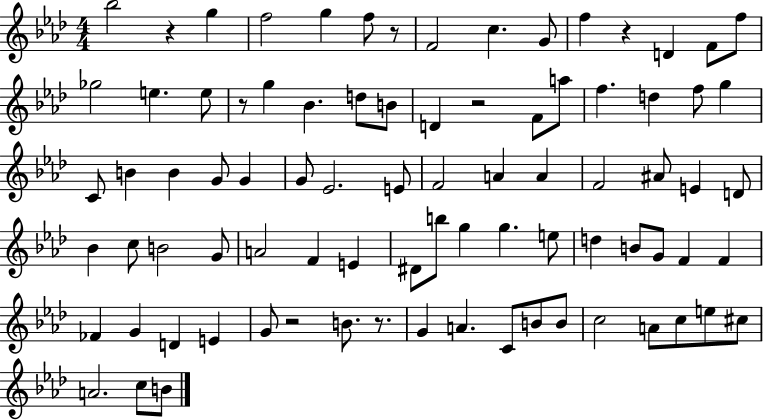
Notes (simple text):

Bb5/h R/q G5/q F5/h G5/q F5/e R/e F4/h C5/q. G4/e F5/q R/q D4/q F4/e F5/e Gb5/h E5/q. E5/e R/e G5/q Bb4/q. D5/e B4/e D4/q R/h F4/e A5/e F5/q. D5/q F5/e G5/q C4/e B4/q B4/q G4/e G4/q G4/e Eb4/h. E4/e F4/h A4/q A4/q F4/h A#4/e E4/q D4/e Bb4/q C5/e B4/h G4/e A4/h F4/q E4/q D#4/e B5/e G5/q G5/q. E5/e D5/q B4/e G4/e F4/q F4/q Fb4/q G4/q D4/q E4/q G4/e R/h B4/e. R/e. G4/q A4/q. C4/e B4/e B4/e C5/h A4/e C5/e E5/e C#5/e A4/h. C5/e B4/e